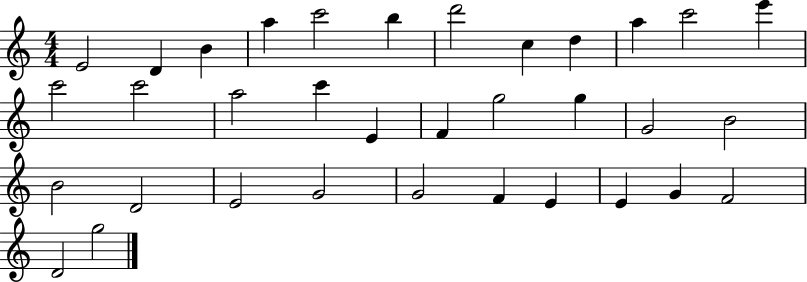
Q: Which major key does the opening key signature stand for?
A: C major